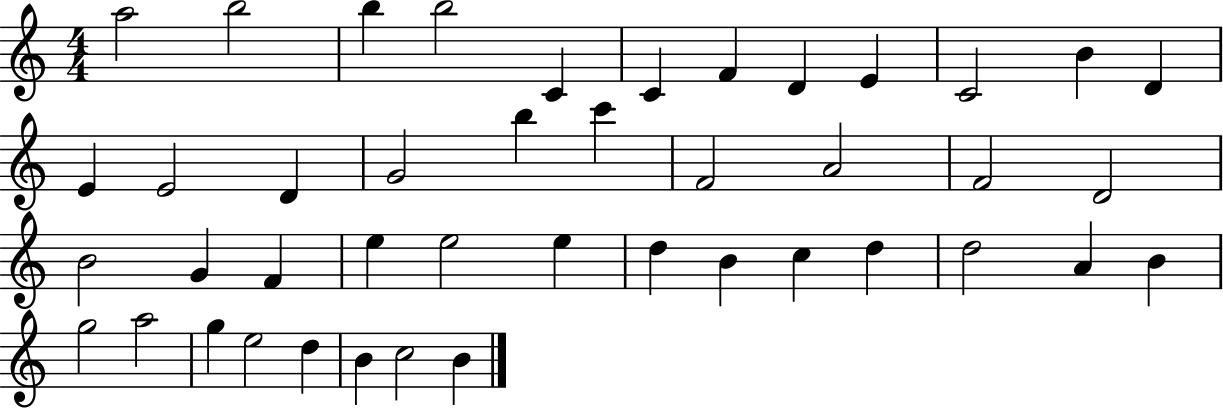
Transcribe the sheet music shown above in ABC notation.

X:1
T:
M:4/4
L:1/8
K:C
a4 b4 | b2 b4 C2 | C2 F2 D2 E2 | C4 B2 D2 |
E2 E4 D2 | G4 b2 c'2 | F4 A4 | F4 D4 |
B4 G2 F2 | e2 e4 e2 | d2 B2 c2 d2 | d4 A2 B2 |
g4 a4 | g2 e4 d2 | B2 c4 B2 |]